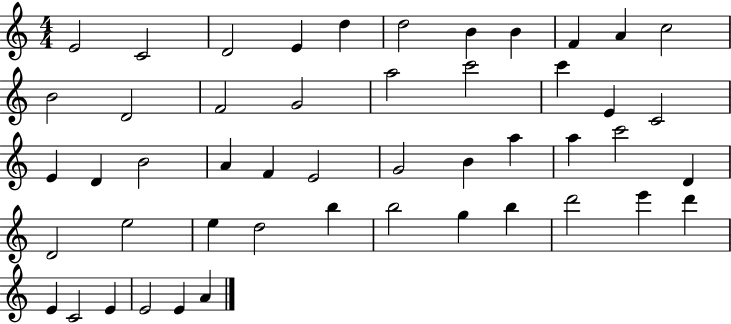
X:1
T:
M:4/4
L:1/8
K:C
E4 C4 | D4 E2 d2 | d4 B2 B2 | F2 A2 c4 |
B4 D4 | F4 G4 | a4 c'4 | c'2 E2 C4 |
E2 D2 B4 | A2 F2 E4 | G4 B2 a2 | a2 c'4 D2 |
D4 e4 | e2 d4 b2 | b4 g2 b2 | d'4 e'2 d'2 |
E2 C4 E2 | E4 E2 A2 |]